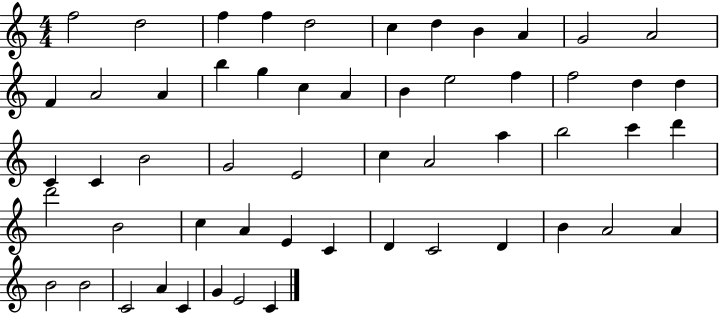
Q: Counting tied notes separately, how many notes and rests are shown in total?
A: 55